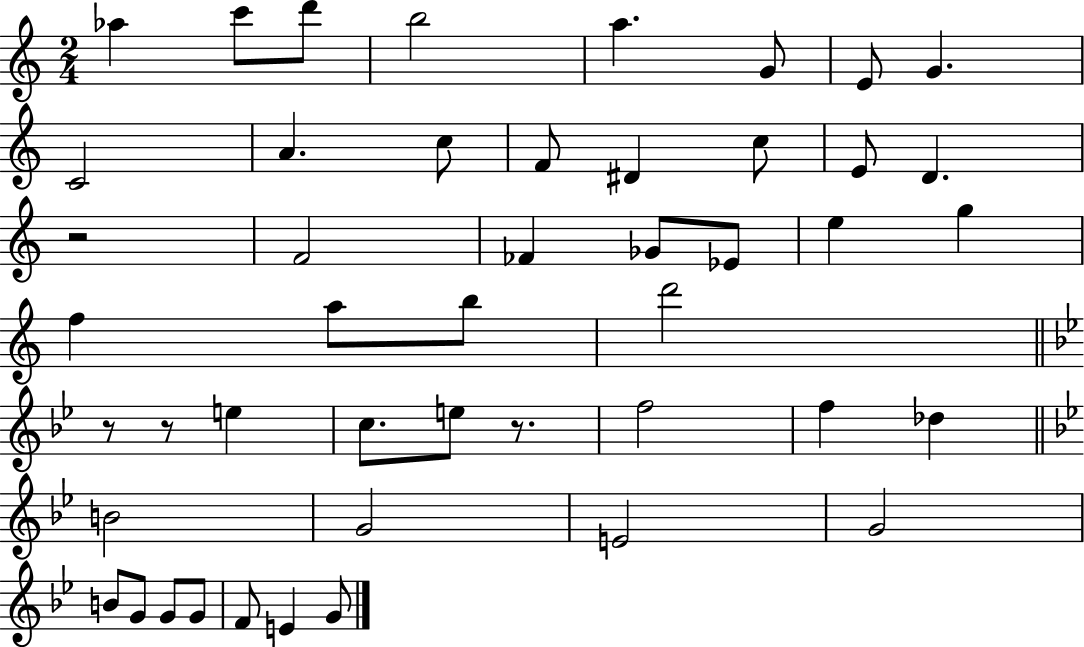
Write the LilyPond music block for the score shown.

{
  \clef treble
  \numericTimeSignature
  \time 2/4
  \key c \major
  aes''4 c'''8 d'''8 | b''2 | a''4. g'8 | e'8 g'4. | \break c'2 | a'4. c''8 | f'8 dis'4 c''8 | e'8 d'4. | \break r2 | f'2 | fes'4 ges'8 ees'8 | e''4 g''4 | \break f''4 a''8 b''8 | d'''2 | \bar "||" \break \key g \minor r8 r8 e''4 | c''8. e''8 r8. | f''2 | f''4 des''4 | \break \bar "||" \break \key bes \major b'2 | g'2 | e'2 | g'2 | \break b'8 g'8 g'8 g'8 | f'8 e'4 g'8 | \bar "|."
}